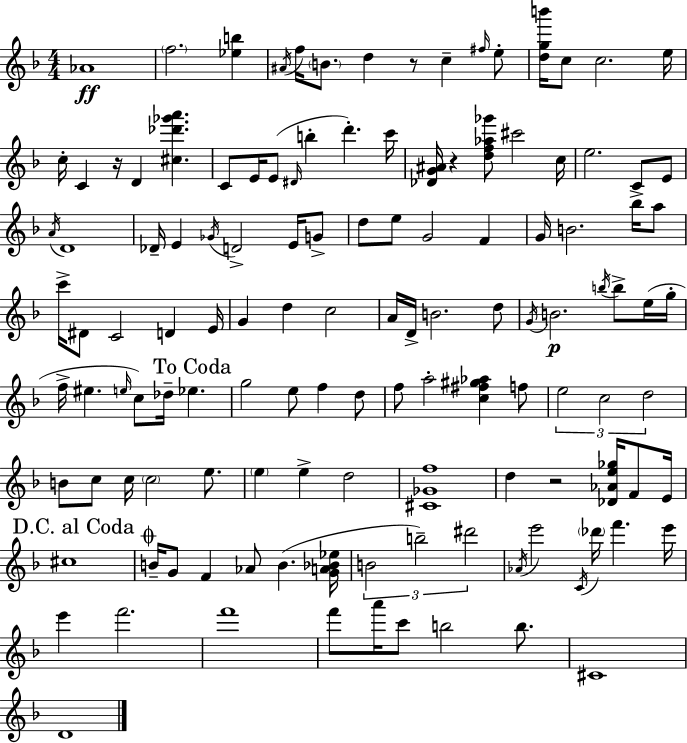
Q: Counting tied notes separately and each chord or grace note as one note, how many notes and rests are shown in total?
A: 126